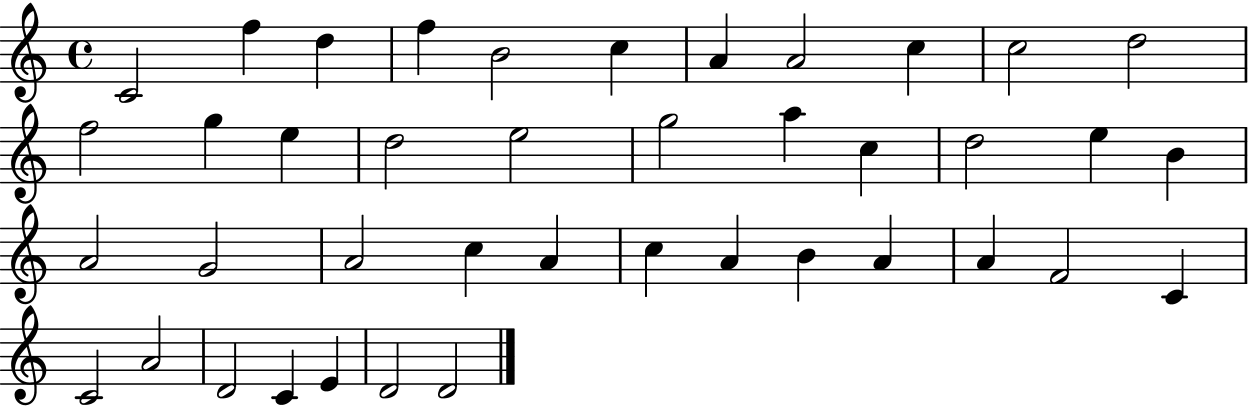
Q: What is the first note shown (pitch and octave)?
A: C4